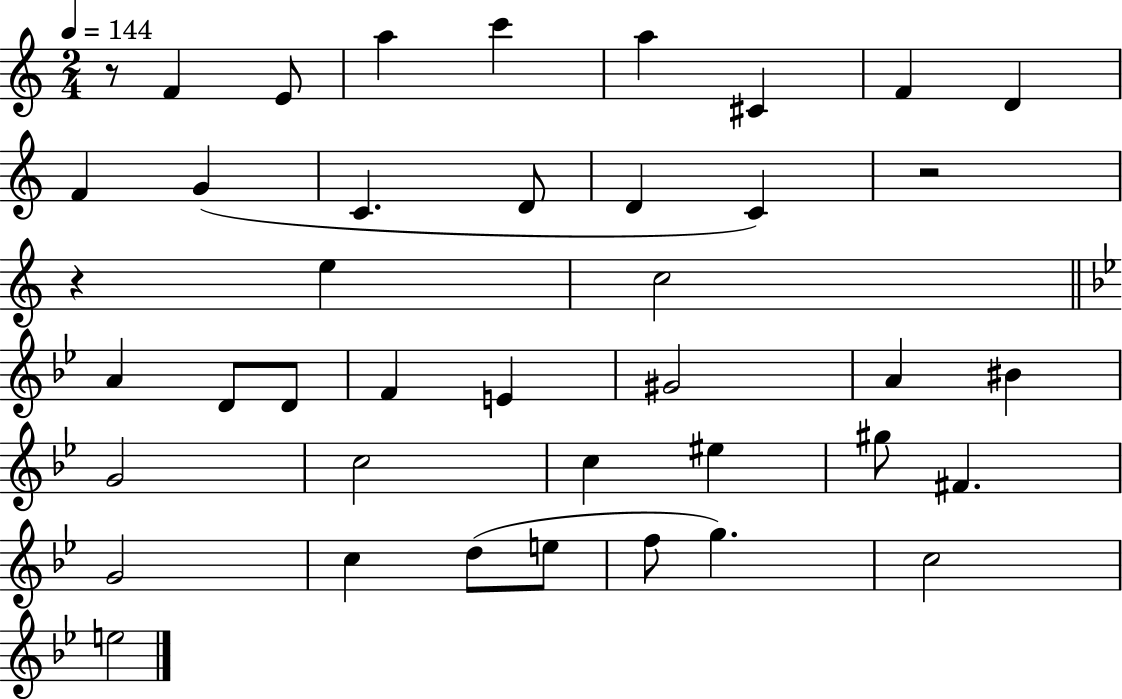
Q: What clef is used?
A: treble